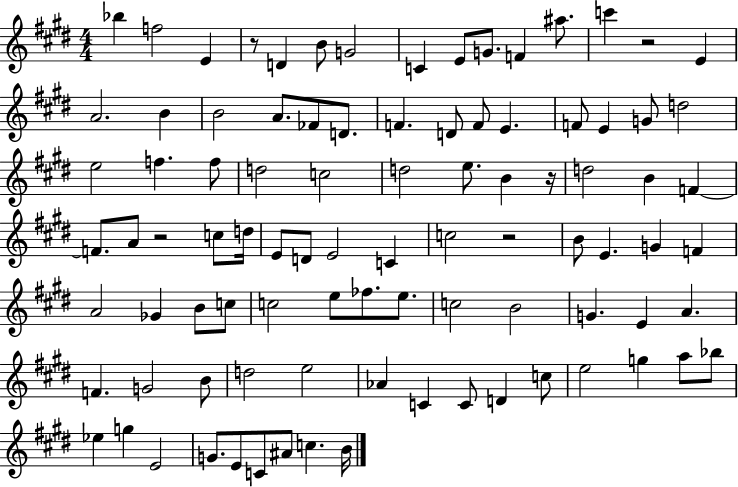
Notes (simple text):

Bb5/q F5/h E4/q R/e D4/q B4/e G4/h C4/q E4/e G4/e. F4/q A#5/e. C6/q R/h E4/q A4/h. B4/q B4/h A4/e. Fb4/e D4/e. F4/q. D4/e F4/e E4/q. F4/e E4/q G4/e D5/h E5/h F5/q. F5/e D5/h C5/h D5/h E5/e. B4/q R/s D5/h B4/q F4/q F4/e. A4/e R/h C5/e D5/s E4/e D4/e E4/h C4/q C5/h R/h B4/e E4/q. G4/q F4/q A4/h Gb4/q B4/e C5/e C5/h E5/e Fb5/e. E5/e. C5/h B4/h G4/q. E4/q A4/q. F4/q. G4/h B4/e D5/h E5/h Ab4/q C4/q C4/e D4/q C5/e E5/h G5/q A5/e Bb5/e Eb5/q G5/q E4/h G4/e. E4/e C4/e A#4/e C5/q. B4/s